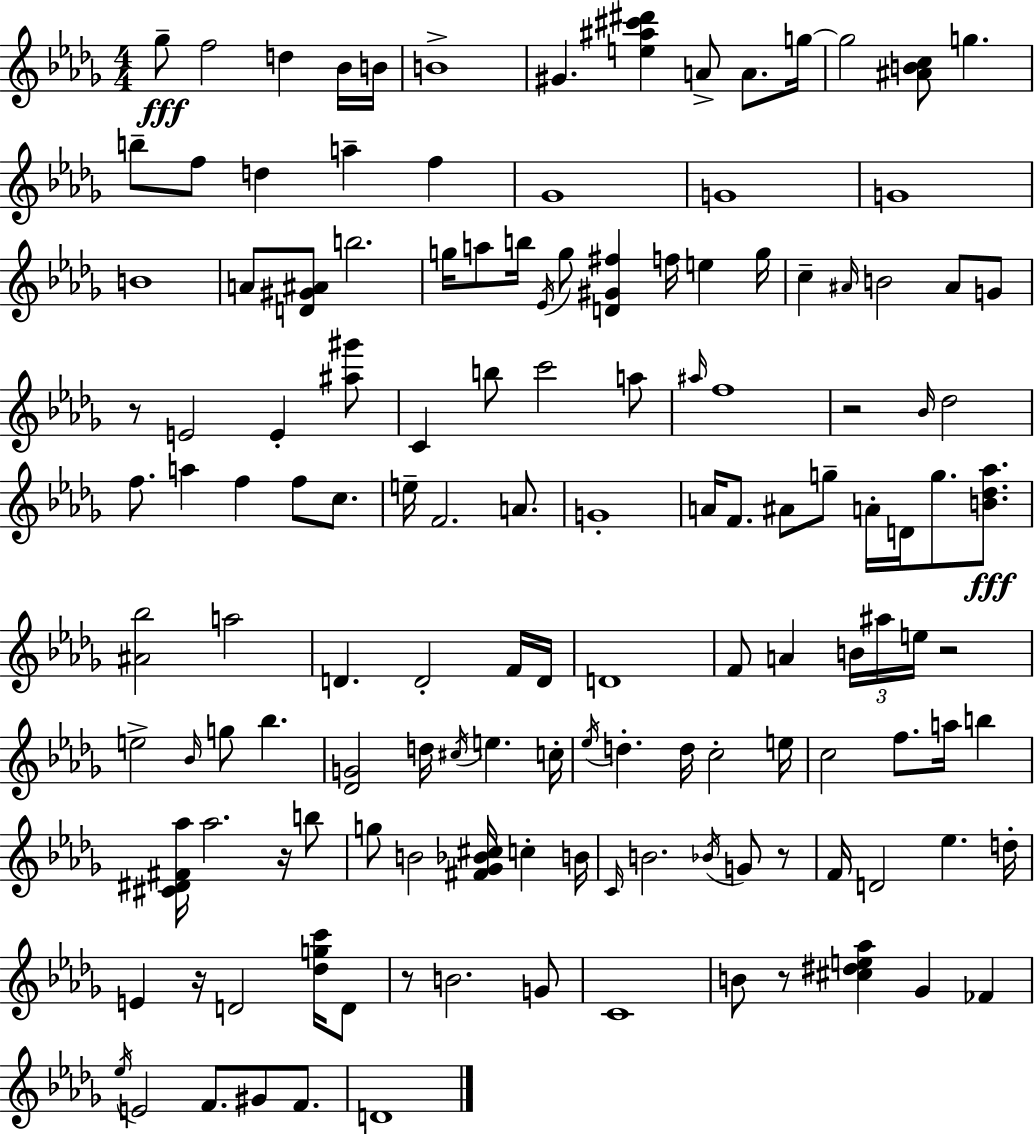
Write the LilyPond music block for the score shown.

{
  \clef treble
  \numericTimeSignature
  \time 4/4
  \key bes \minor
  ges''8--\fff f''2 d''4 bes'16 b'16 | b'1-> | gis'4. <e'' ais'' cis''' dis'''>4 a'8-> a'8. g''16~ | g''2 <ais' b' c''>8 g''4. | \break b''8-- f''8 d''4 a''4-- f''4 | ges'1 | g'1 | g'1 | \break b'1 | a'8 <d' gis' ais'>8 b''2. | g''16 a''8 b''16 \acciaccatura { ees'16 } g''8 <d' gis' fis''>4 f''16 e''4 g''16 | c''4-- \grace { ais'16 } b'2 ais'8 g'8 | \break r8 e'2 e'4-. <ais'' gis'''>8 | c'4 b''8 c'''2 a''8 | \grace { ais''16 } f''1 | r2 \grace { bes'16 } des''2 | \break f''8. a''4 f''4 f''8 c''8. | e''16-- f'2. a'8. | g'1-. | a'16 f'8. ais'8 g''8-- a'16-. d'16 g''8. <b' des'' aes''>8.\fff | \break <ais' bes''>2 a''2 | d'4. d'2-. f'16 d'16 | d'1 | f'8 a'4 \tuplet 3/2 { b'16 ais''16 e''16 } r2 | \break e''2-> \grace { bes'16 } g''8 bes''4. | <des' g'>2 d''16 \acciaccatura { cis''16 } e''4. c''16-. | \acciaccatura { ees''16 } d''4.-. d''16 c''2-. e''16 | c''2 f''8. a''16 b''4 | \break <cis' dis' fis' aes''>16 aes''2. r16 b''8 | g''8 b'2 <fis' ges' bes' cis''>16 c''4-. b'16 | \grace { c'16 } b'2. \acciaccatura { bes'16 } g'8 r8 | f'16 d'2 ees''4. d''16-. | \break e'4 r16 d'2 <des'' g'' c'''>16 d'8 | r8 b'2. g'8 | c'1 | b'8 r8 <cis'' dis'' e'' aes''>4 ges'4 fes'4 | \break \acciaccatura { ees''16 } e'2 f'8. gis'8 f'8. | d'1 | \bar "|."
}